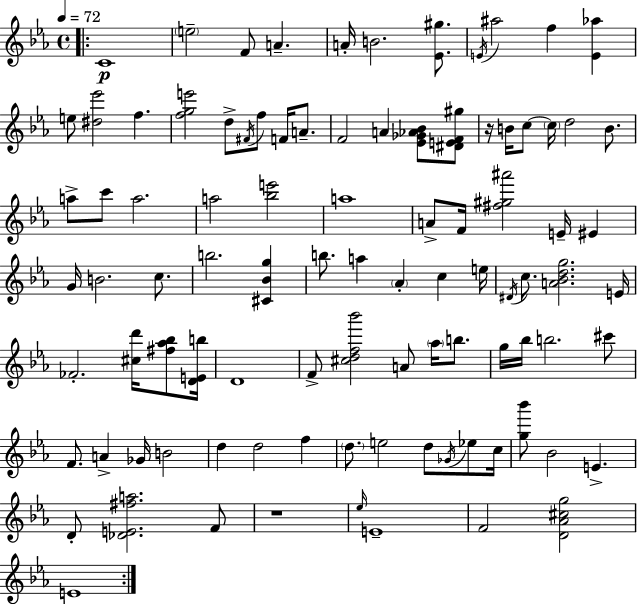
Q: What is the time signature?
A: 4/4